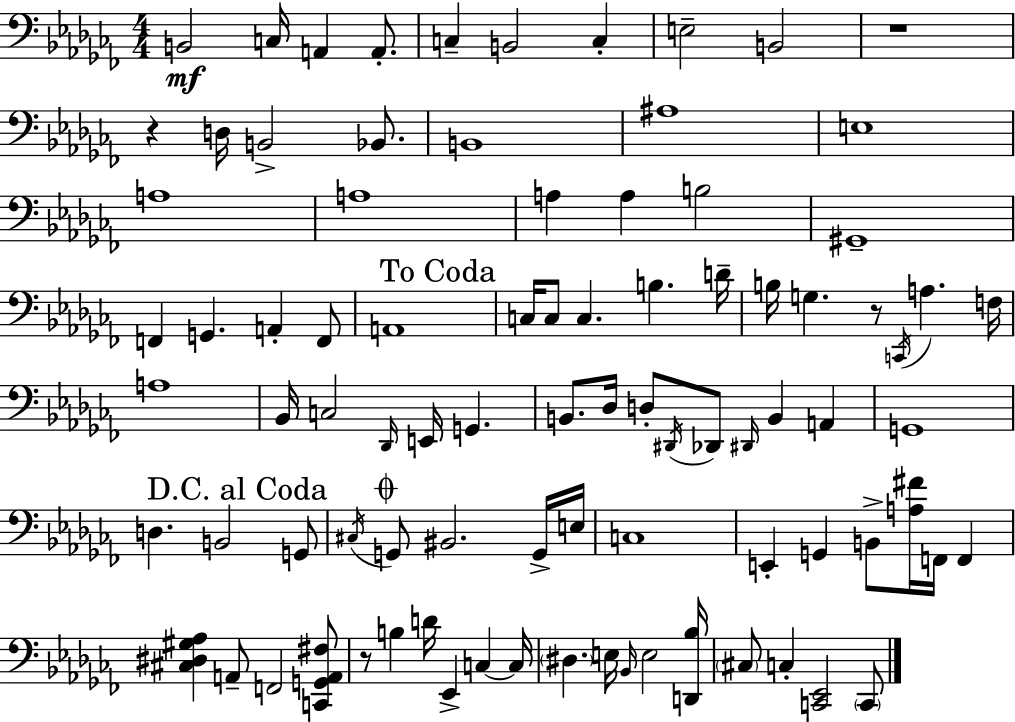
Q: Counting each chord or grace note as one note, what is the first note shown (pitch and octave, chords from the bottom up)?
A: B2